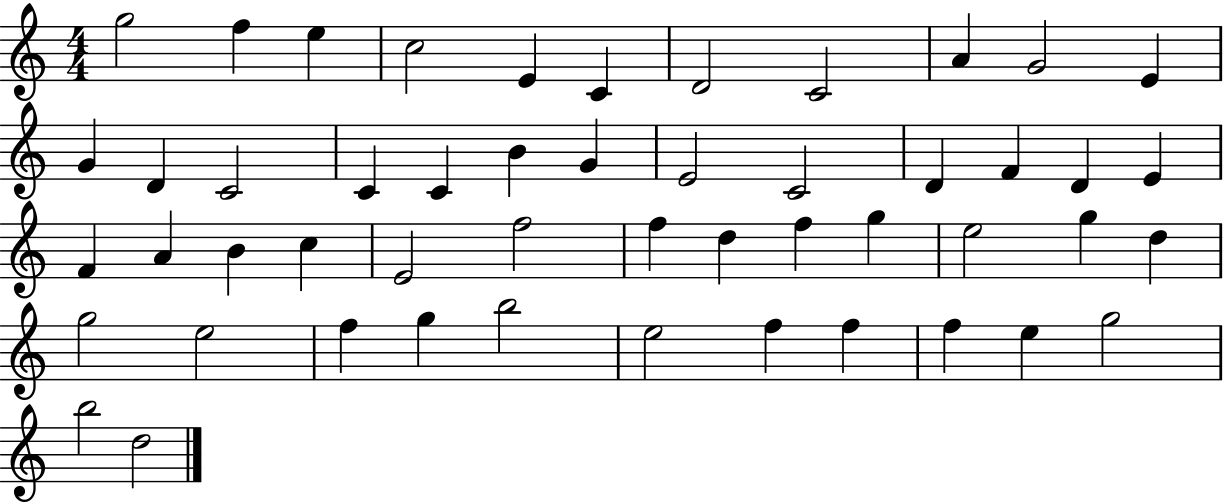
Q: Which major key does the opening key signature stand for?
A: C major